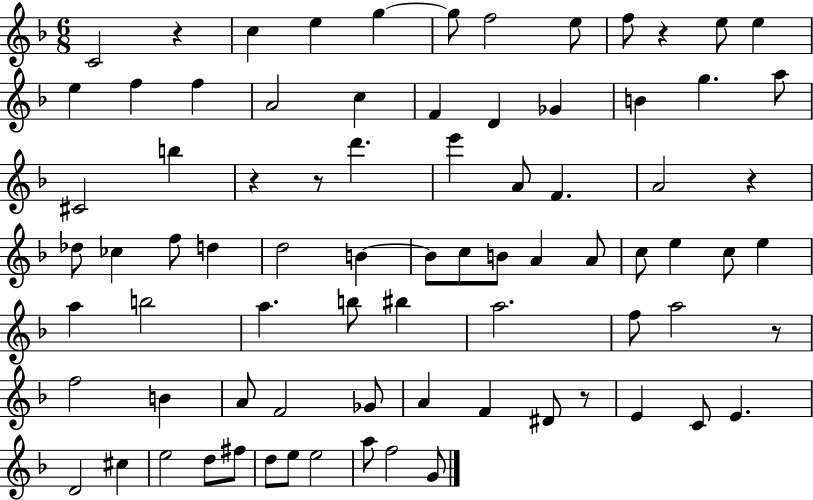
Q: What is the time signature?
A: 6/8